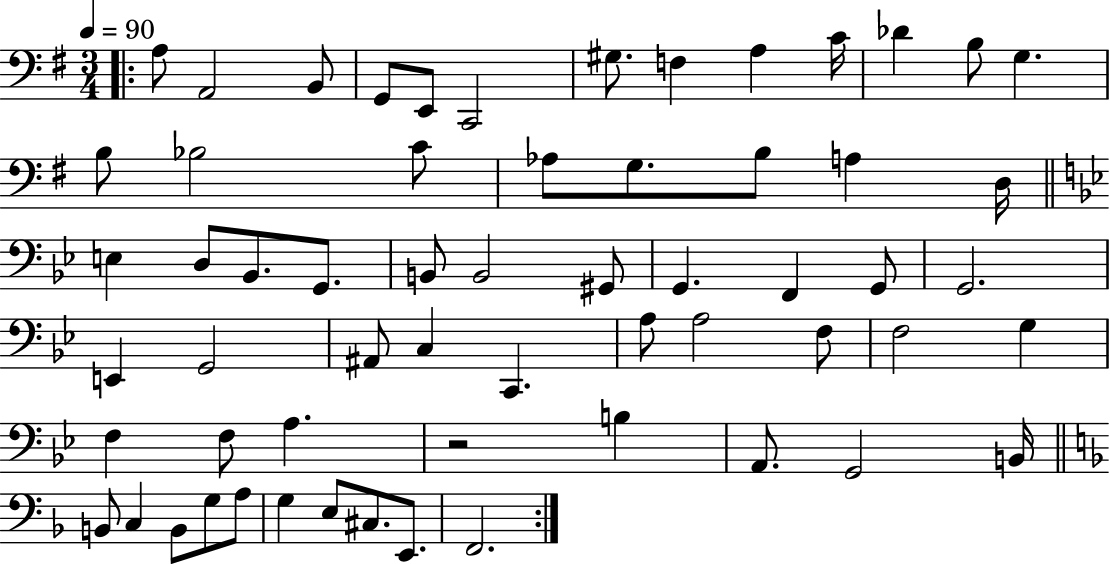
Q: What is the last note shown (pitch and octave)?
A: F2